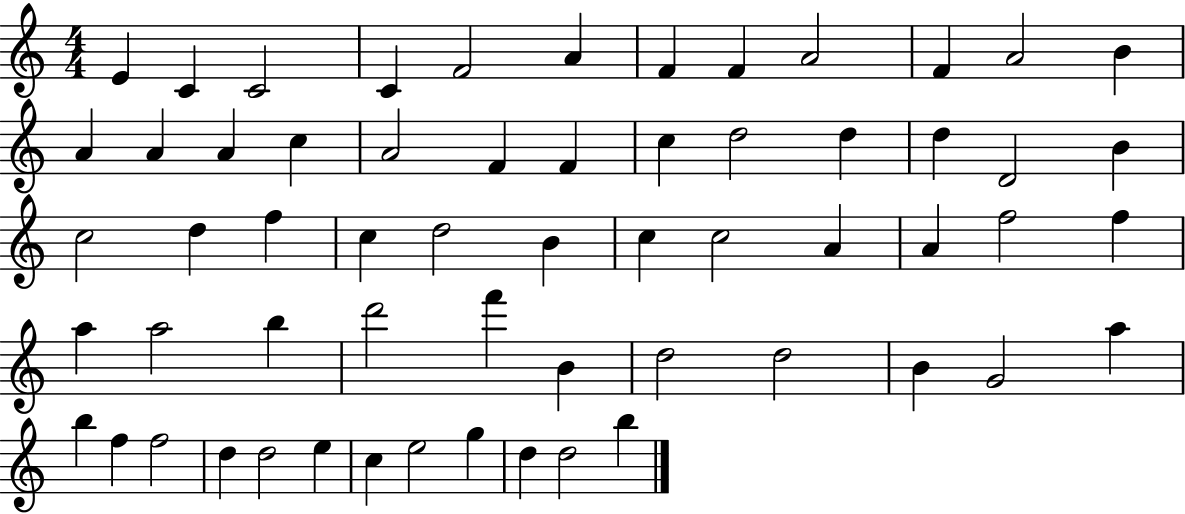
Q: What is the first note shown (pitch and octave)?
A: E4